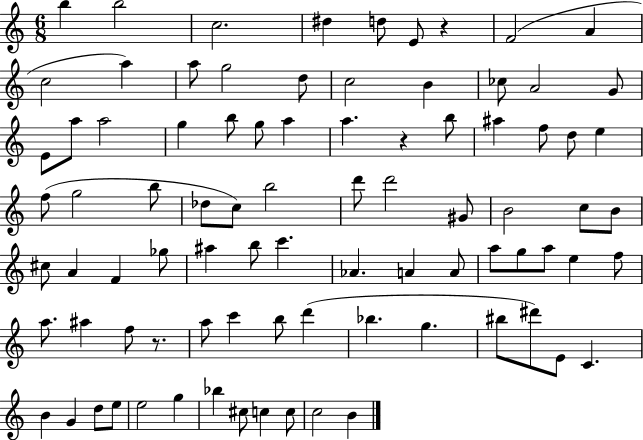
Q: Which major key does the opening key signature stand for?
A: C major